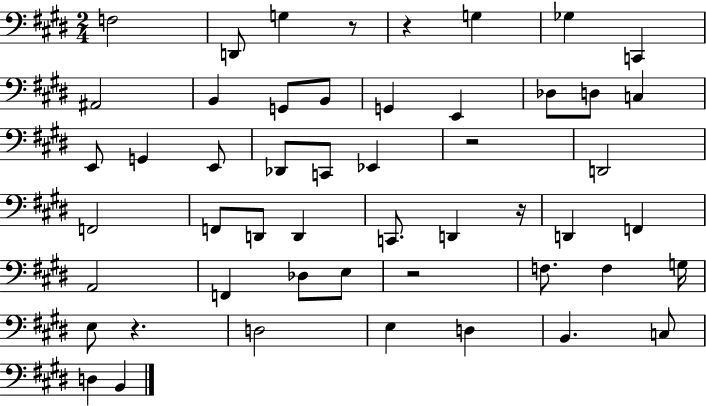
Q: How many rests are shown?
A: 6